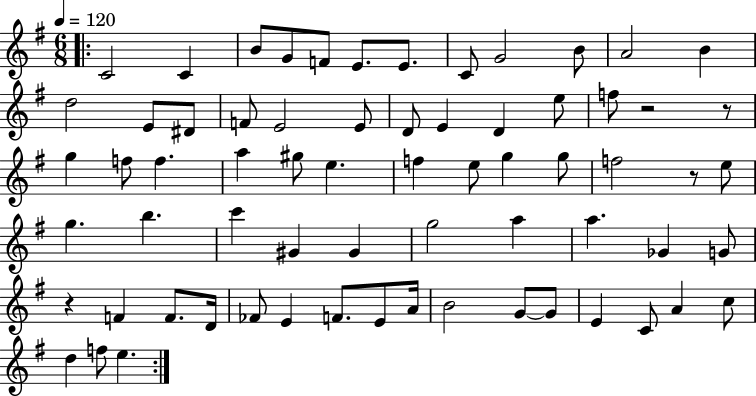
{
  \clef treble
  \numericTimeSignature
  \time 6/8
  \key g \major
  \tempo 4 = 120
  \repeat volta 2 { \bar ".|:" c'2 c'4 | b'8 g'8 f'8 e'8. e'8. | c'8 g'2 b'8 | a'2 b'4 | \break d''2 e'8 dis'8 | f'8 e'2 e'8 | d'8 e'4 d'4 e''8 | f''8 r2 r8 | \break g''4 f''8 f''4. | a''4 gis''8 e''4. | f''4 e''8 g''4 g''8 | f''2 r8 e''8 | \break g''4. b''4. | c'''4 gis'4 gis'4 | g''2 a''4 | a''4. ges'4 g'8 | \break r4 f'4 f'8. d'16 | fes'8 e'4 f'8. e'8 a'16 | b'2 g'8~ g'8 | e'4 c'8 a'4 c''8 | \break d''4 f''8 e''4. | }
}